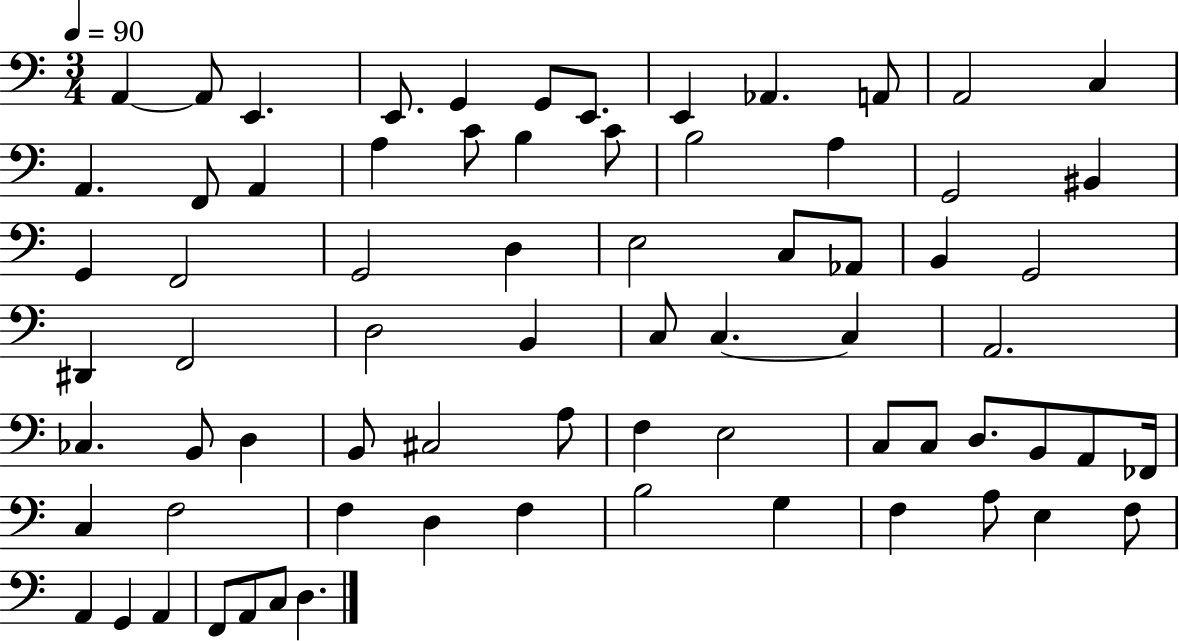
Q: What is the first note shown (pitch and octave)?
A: A2